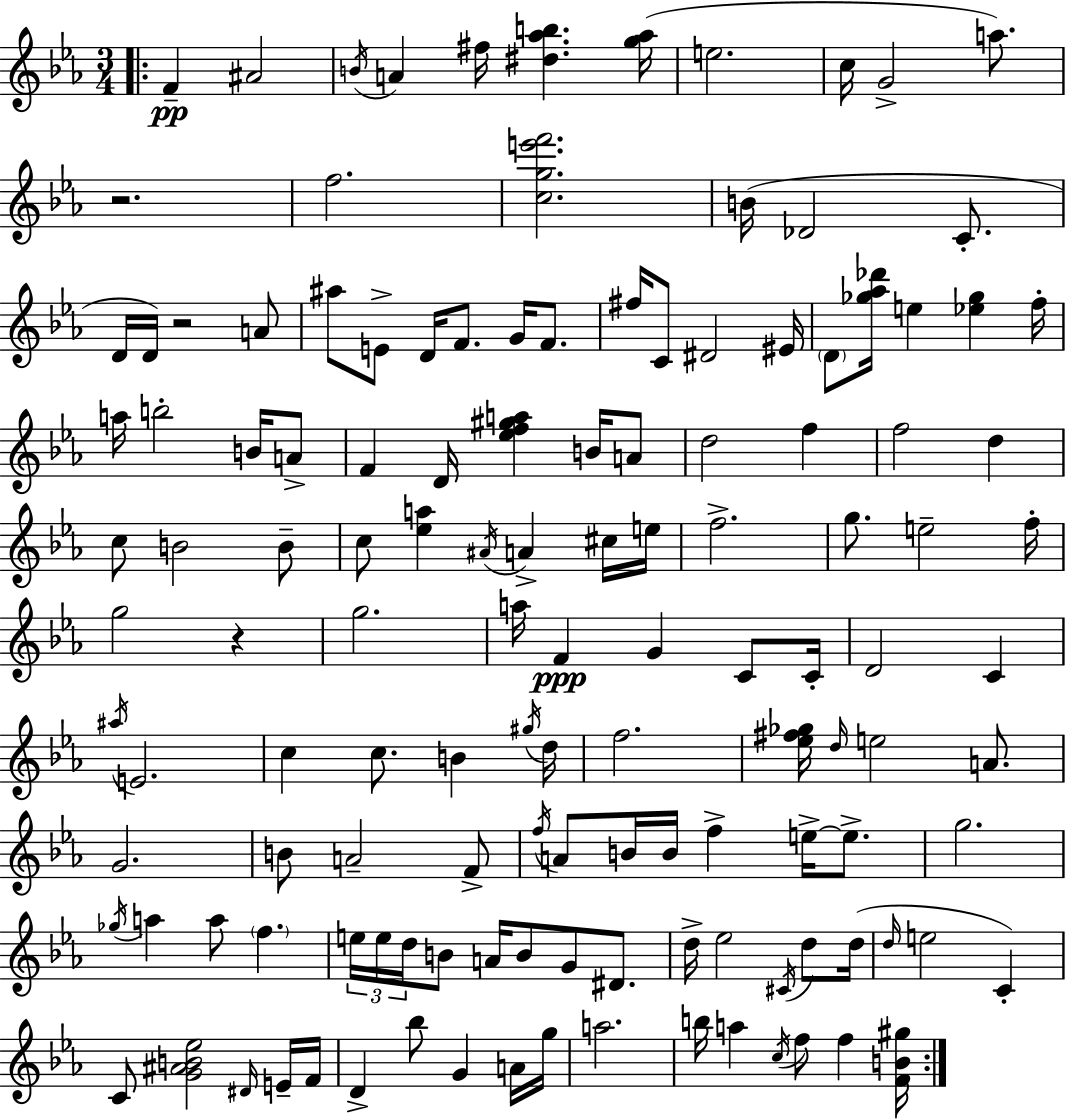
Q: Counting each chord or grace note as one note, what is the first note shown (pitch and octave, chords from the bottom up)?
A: F4